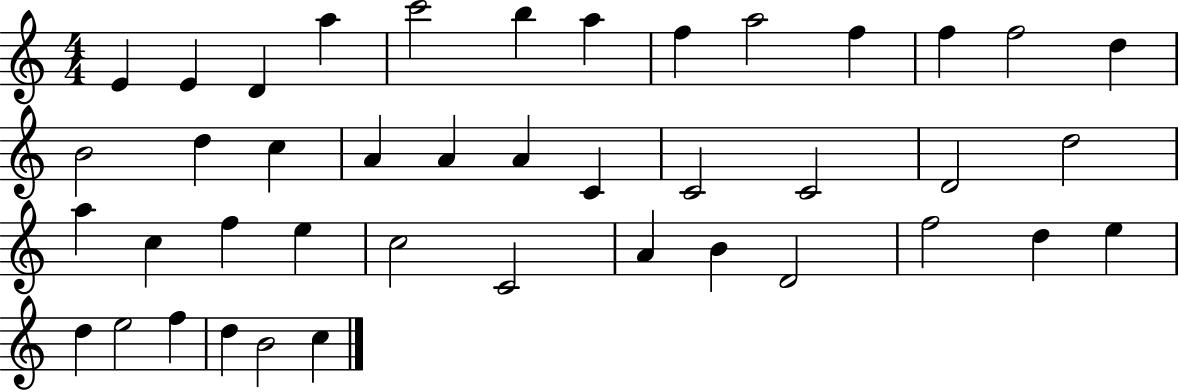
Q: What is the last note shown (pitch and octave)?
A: C5